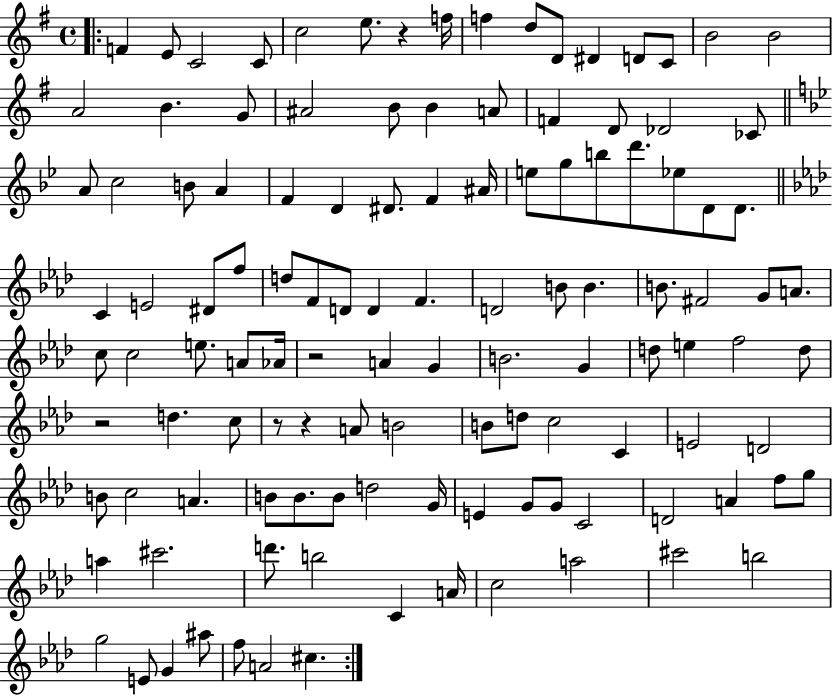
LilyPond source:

{
  \clef treble
  \time 4/4
  \defaultTimeSignature
  \key g \major
  \repeat volta 2 { \bar ".|:" f'4 e'8 c'2 c'8 | c''2 e''8. r4 f''16 | f''4 d''8 d'8 dis'4 d'8 c'8 | b'2 b'2 | \break a'2 b'4. g'8 | ais'2 b'8 b'4 a'8 | f'4 d'8 des'2 ces'8 | \bar "||" \break \key g \minor a'8 c''2 b'8 a'4 | f'4 d'4 dis'8. f'4 ais'16 | e''8 g''8 b''8 d'''8. ees''8 d'8 d'8. | \bar "||" \break \key aes \major c'4 e'2 dis'8 f''8 | d''8 f'8 d'8 d'4 f'4. | d'2 b'8 b'4. | b'8. fis'2 g'8 a'8. | \break c''8 c''2 e''8. a'8 aes'16 | r2 a'4 g'4 | b'2. g'4 | d''8 e''4 f''2 d''8 | \break r2 d''4. c''8 | r8 r4 a'8 b'2 | b'8 d''8 c''2 c'4 | e'2 d'2 | \break b'8 c''2 a'4. | b'8 b'8. b'8 d''2 g'16 | e'4 g'8 g'8 c'2 | d'2 a'4 f''8 g''8 | \break a''4 cis'''2. | d'''8. b''2 c'4 a'16 | c''2 a''2 | cis'''2 b''2 | \break g''2 e'8 g'4 ais''8 | f''8 a'2 cis''4. | }
}